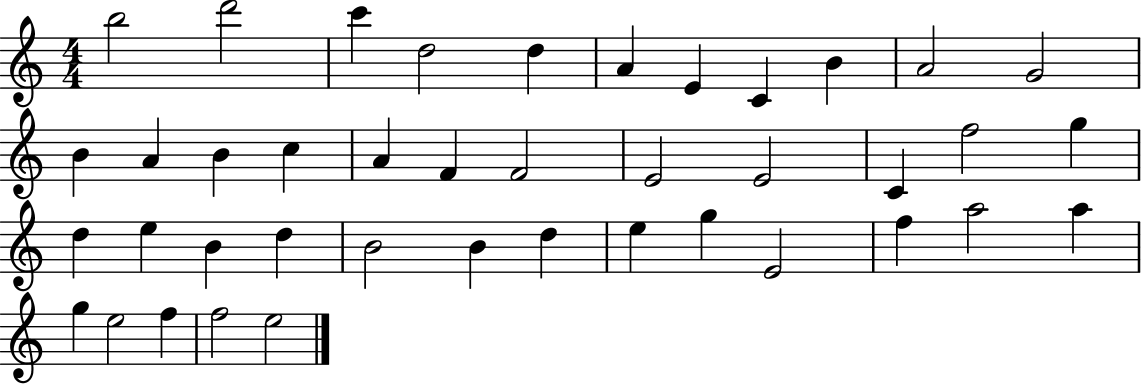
{
  \clef treble
  \numericTimeSignature
  \time 4/4
  \key c \major
  b''2 d'''2 | c'''4 d''2 d''4 | a'4 e'4 c'4 b'4 | a'2 g'2 | \break b'4 a'4 b'4 c''4 | a'4 f'4 f'2 | e'2 e'2 | c'4 f''2 g''4 | \break d''4 e''4 b'4 d''4 | b'2 b'4 d''4 | e''4 g''4 e'2 | f''4 a''2 a''4 | \break g''4 e''2 f''4 | f''2 e''2 | \bar "|."
}